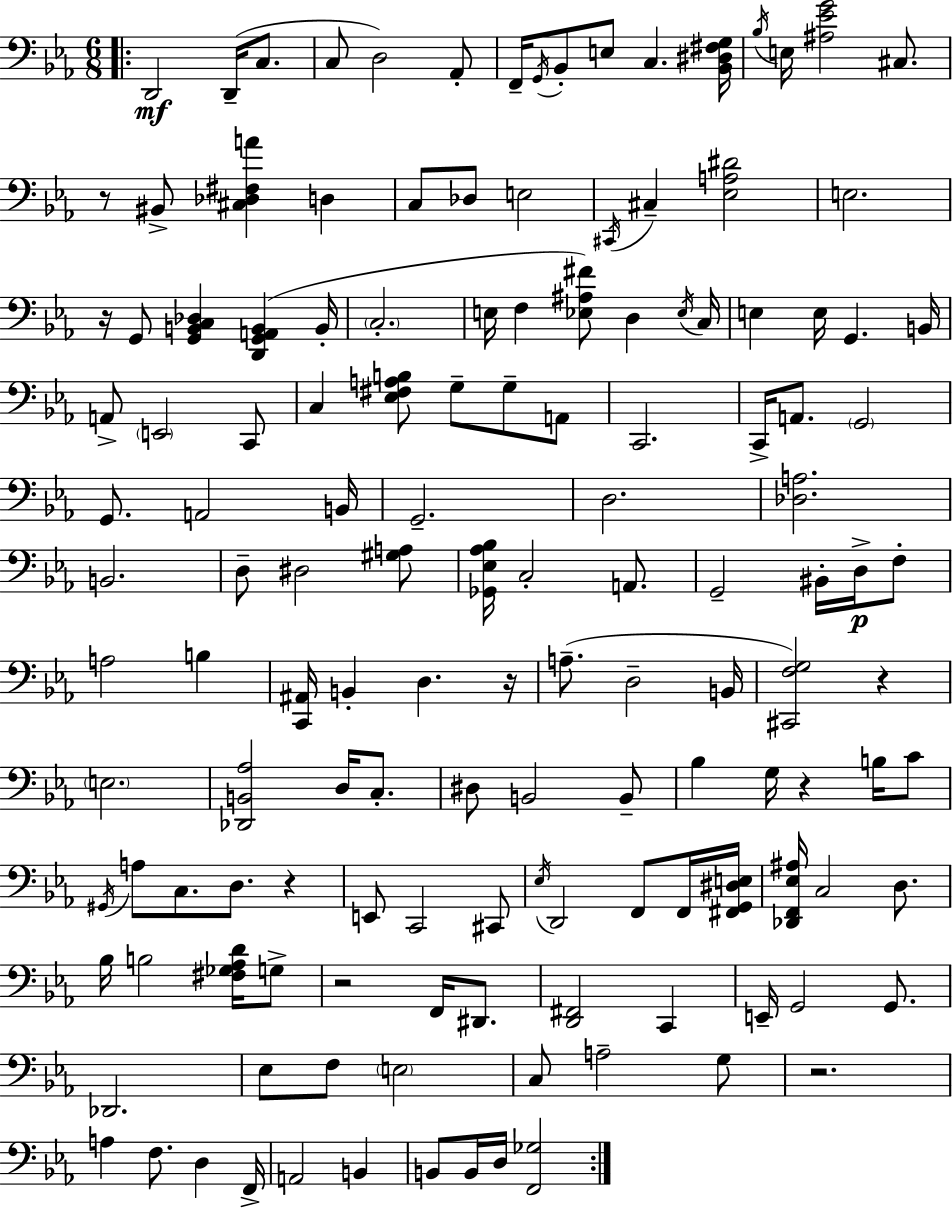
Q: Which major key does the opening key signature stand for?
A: Eb major